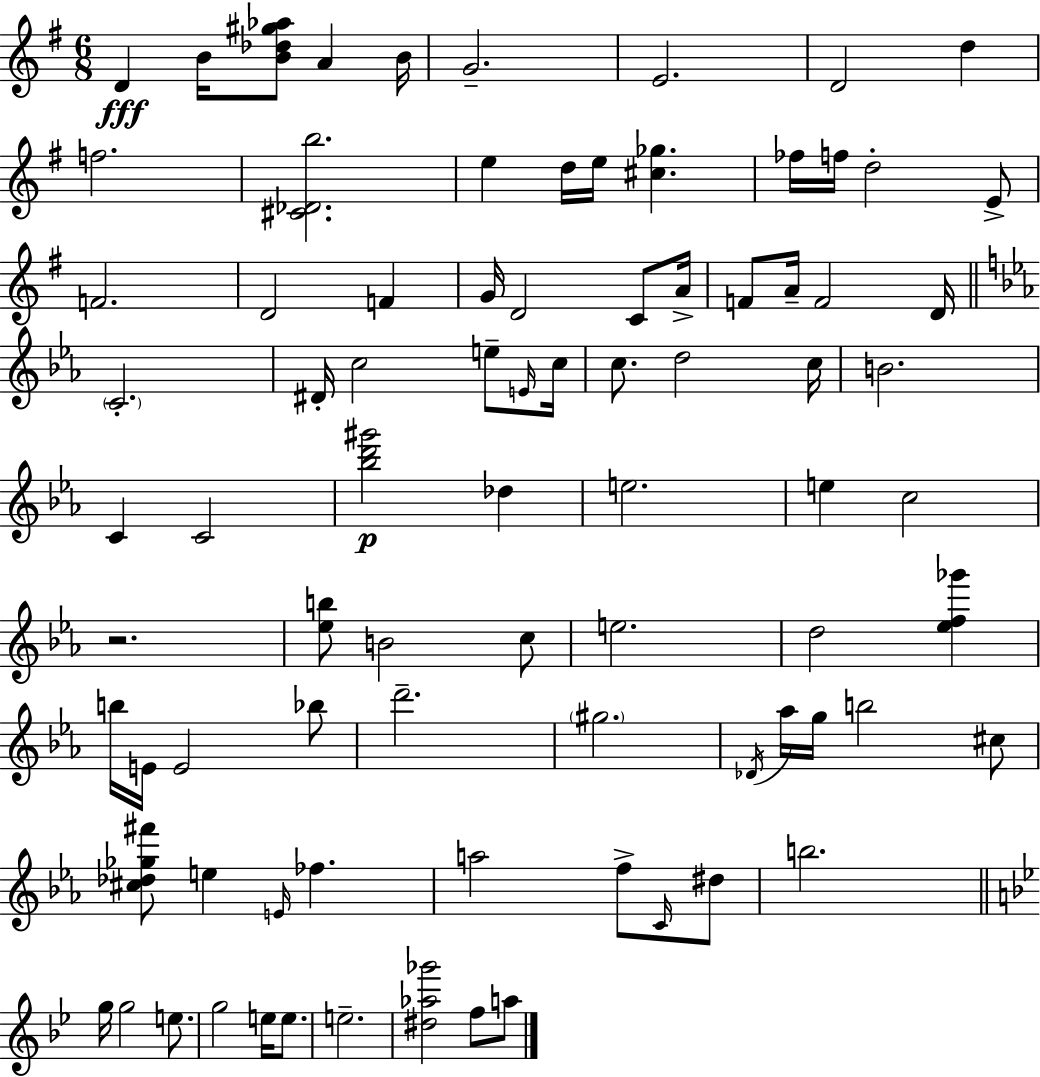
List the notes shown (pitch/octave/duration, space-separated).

D4/q B4/s [B4,Db5,G#5,Ab5]/e A4/q B4/s G4/h. E4/h. D4/h D5/q F5/h. [C#4,Db4,B5]/h. E5/q D5/s E5/s [C#5,Gb5]/q. Fb5/s F5/s D5/h E4/e F4/h. D4/h F4/q G4/s D4/h C4/e A4/s F4/e A4/s F4/h D4/s C4/h. D#4/s C5/h E5/e {E4/s} C5/s C5/e. D5/h C5/s B4/h. C4/q C4/h [Bb5,D6,G#6]/h Db5/q E5/h. E5/q C5/h R/h. [Eb5,B5]/e B4/h C5/e E5/h. D5/h [Eb5,F5,Gb6]/q B5/s E4/s E4/h Bb5/e D6/h. G#5/h. {Db4/s} Ab5/s G5/s B5/h C#5/e [C#5,Db5,Gb5,F#6]/e E5/q {E4/s} Fb5/q. A5/h F5/e {C4/s} D#5/e B5/h. G5/s G5/h E5/e. G5/h E5/s E5/e. E5/h. [D#5,Ab5,Gb6]/h F5/e A5/e